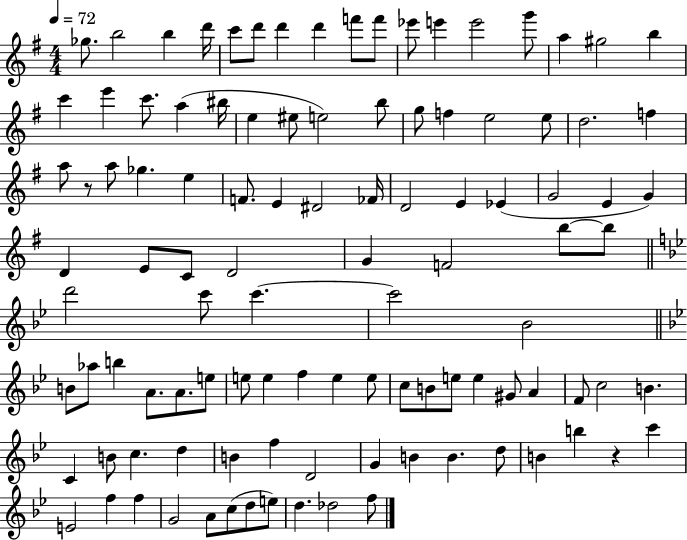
{
  \clef treble
  \numericTimeSignature
  \time 4/4
  \key g \major
  \tempo 4 = 72
  ges''8. b''2 b''4 d'''16 | c'''8 d'''8 d'''4 d'''4 f'''8 f'''8 | ees'''8 e'''4 e'''2 g'''8 | a''4 gis''2 b''4 | \break c'''4 e'''4 c'''8. a''4( bis''16 | e''4 eis''8 e''2) b''8 | g''8 f''4 e''2 e''8 | d''2. f''4 | \break a''8 r8 a''8 ges''4. e''4 | f'8. e'4 dis'2 fes'16 | d'2 e'4 ees'4( | g'2 e'4 g'4) | \break d'4 e'8 c'8 d'2 | g'4 f'2 b''8~ b''8 | \bar "||" \break \key bes \major d'''2 c'''8 c'''4.~ | c'''2 bes'2 | \bar "||" \break \key bes \major b'8 aes''8 b''4 a'8. a'8. e''8 | e''8 e''4 f''4 e''4 e''8 | c''8 b'8 e''8 e''4 gis'8 a'4 | f'8 c''2 b'4. | \break c'4 b'8 c''4. d''4 | b'4 f''4 d'2 | g'4 b'4 b'4. d''8 | b'4 b''4 r4 c'''4 | \break e'2 f''4 f''4 | g'2 a'8 c''8( d''8 e''8) | d''4. des''2 f''8 | \bar "|."
}